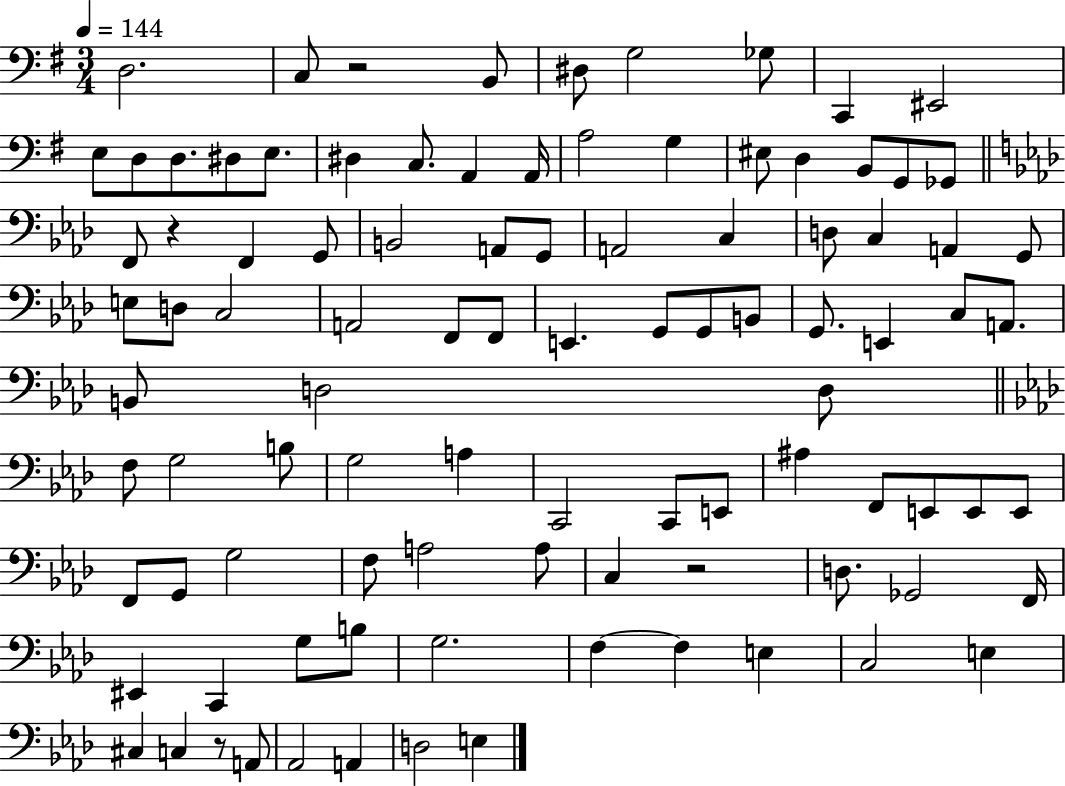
{
  \clef bass
  \numericTimeSignature
  \time 3/4
  \key g \major
  \tempo 4 = 144
  d2. | c8 r2 b,8 | dis8 g2 ges8 | c,4 eis,2 | \break e8 d8 d8. dis8 e8. | dis4 c8. a,4 a,16 | a2 g4 | eis8 d4 b,8 g,8 ges,8 | \break \bar "||" \break \key aes \major f,8 r4 f,4 g,8 | b,2 a,8 g,8 | a,2 c4 | d8 c4 a,4 g,8 | \break e8 d8 c2 | a,2 f,8 f,8 | e,4. g,8 g,8 b,8 | g,8. e,4 c8 a,8. | \break b,8 d2 d8 | \bar "||" \break \key aes \major f8 g2 b8 | g2 a4 | c,2 c,8 e,8 | ais4 f,8 e,8 e,8 e,8 | \break f,8 g,8 g2 | f8 a2 a8 | c4 r2 | d8. ges,2 f,16 | \break eis,4 c,4 g8 b8 | g2. | f4~ f4 e4 | c2 e4 | \break cis4 c4 r8 a,8 | aes,2 a,4 | d2 e4 | \bar "|."
}